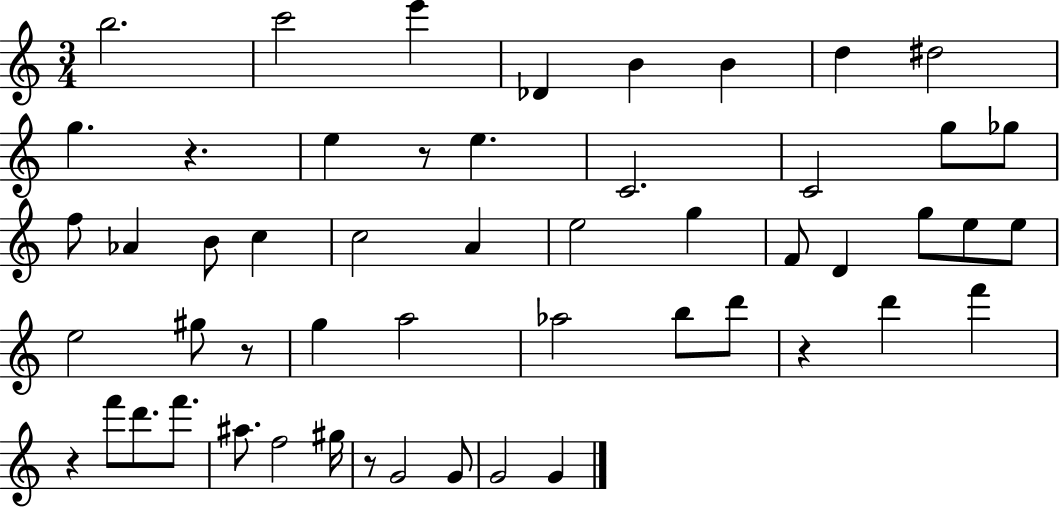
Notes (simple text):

B5/h. C6/h E6/q Db4/q B4/q B4/q D5/q D#5/h G5/q. R/q. E5/q R/e E5/q. C4/h. C4/h G5/e Gb5/e F5/e Ab4/q B4/e C5/q C5/h A4/q E5/h G5/q F4/e D4/q G5/e E5/e E5/e E5/h G#5/e R/e G5/q A5/h Ab5/h B5/e D6/e R/q D6/q F6/q R/q F6/e D6/e. F6/e. A#5/e. F5/h G#5/s R/e G4/h G4/e G4/h G4/q